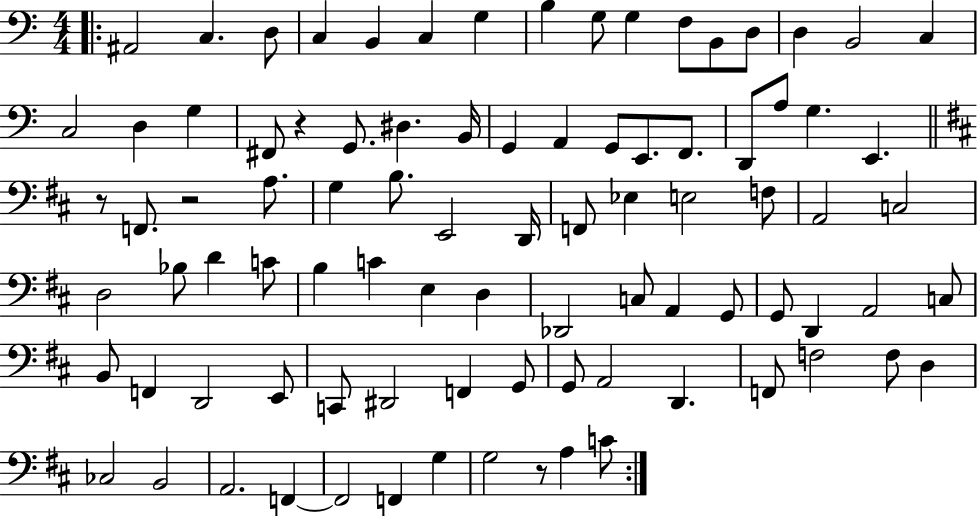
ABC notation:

X:1
T:
M:4/4
L:1/8
K:C clef=bass
|: ^A,,4 C,3 D, | C,2 B,,2 C,2 G,2 | B,2 G, G,2 F, B,, D, | D,2 B,,4 C,2 |
C,4 D,2 G,2 | ^F,, z2 G,,3/2 ^D,3 B,,/2 | G,,2 A,,2 G,, E,,3/2 F,,3/2 | D,, A, G,3 E,,3 ||
K:D clef=bass
z =F,,3/2 z4 A,3/2 | G,2 B,3/2 E,,4 D,,/2 | =F,, _E,2 =E,4 =F, | A,,4 =C,4 |
D,4 _B, D2 =C | B,2 =C2 E,2 D,2 | _D,,4 =C, A,,2 G,, | G,, D,,2 A,,4 =C, |
B,, =F,,2 D,,4 E,, | =C,, ^D,,4 =F,,2 G,, | G,, A,,4 D,,3 | =F,, =F,4 =F, D,2 |
_C,4 B,,4 | A,,6 =F,,2- | =F,,4 =F,,2 G,2 | G,4 z A,2 =C :|